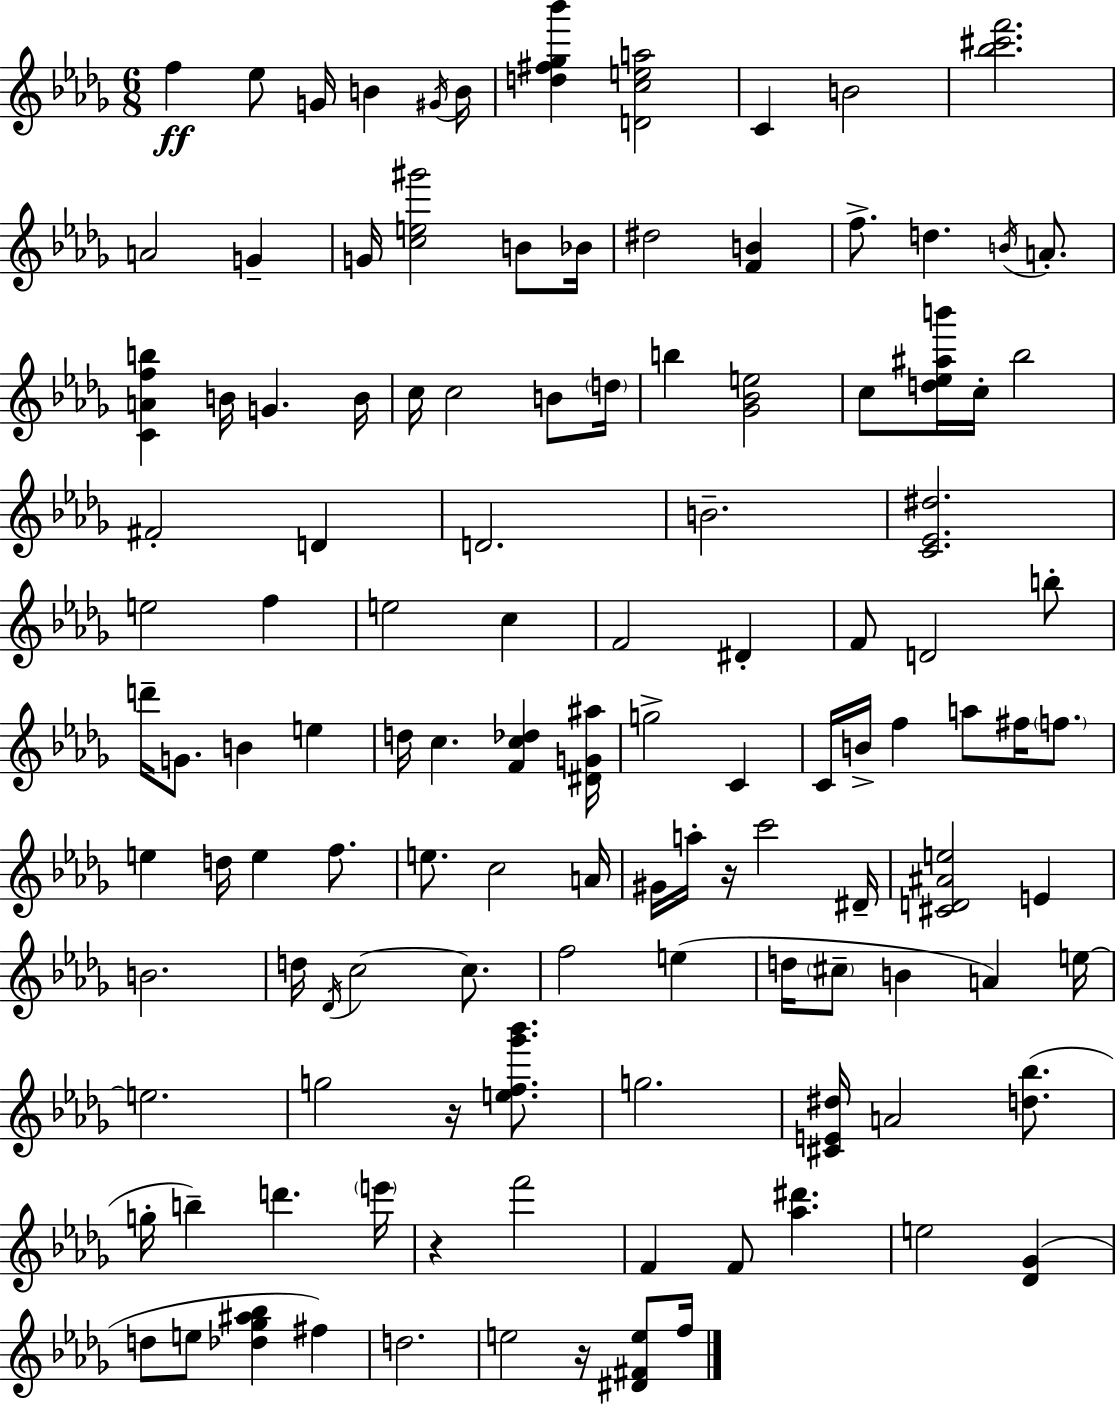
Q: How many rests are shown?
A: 4